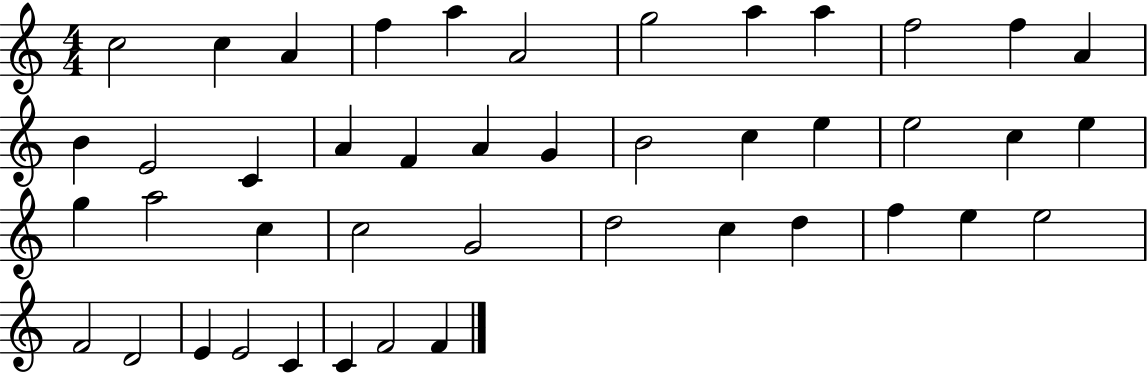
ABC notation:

X:1
T:
M:4/4
L:1/8
K:C
c4 c2 A2 | f2 a2 A4 | g4 a2 a2 | f4 f2 A2 |
B2 E4 C2 | A2 F2 A2 G2 | B4 c2 e2 | e4 c2 e2 |
g2 a4 c2 | c4 G4 | d4 c2 d2 | f2 e2 e4 |
F4 D4 | E2 E4 C2 | C2 F4 F2 |]